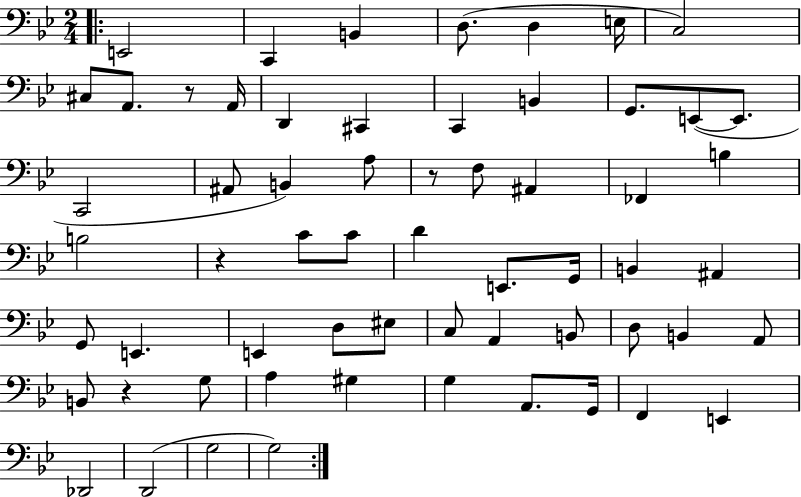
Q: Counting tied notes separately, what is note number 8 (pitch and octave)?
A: C#3